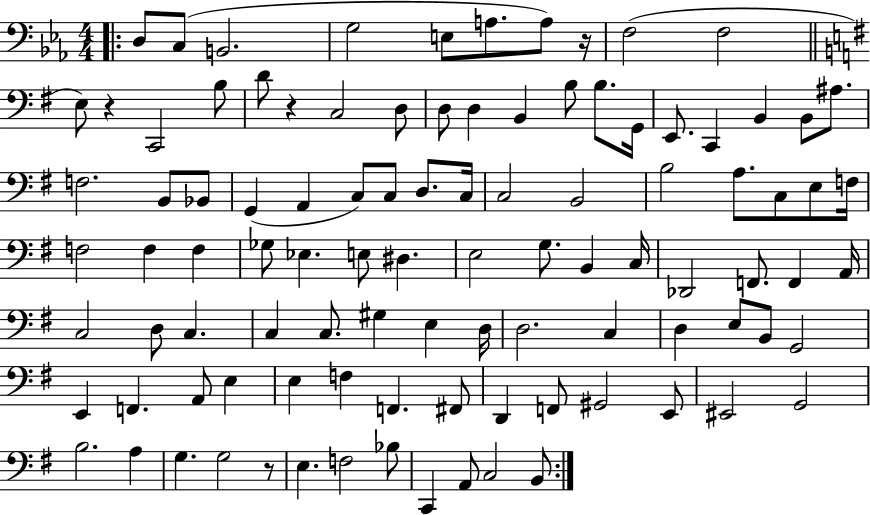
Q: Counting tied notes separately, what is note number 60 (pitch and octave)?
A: C3